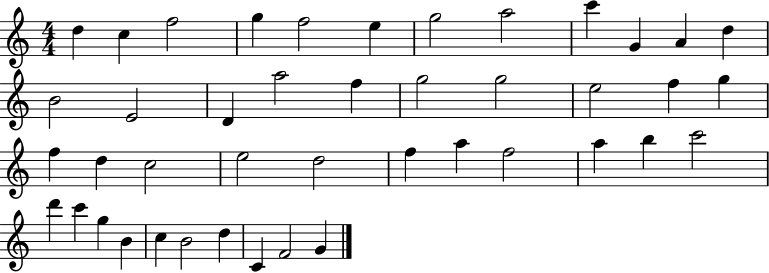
D5/q C5/q F5/h G5/q F5/h E5/q G5/h A5/h C6/q G4/q A4/q D5/q B4/h E4/h D4/q A5/h F5/q G5/h G5/h E5/h F5/q G5/q F5/q D5/q C5/h E5/h D5/h F5/q A5/q F5/h A5/q B5/q C6/h D6/q C6/q G5/q B4/q C5/q B4/h D5/q C4/q F4/h G4/q